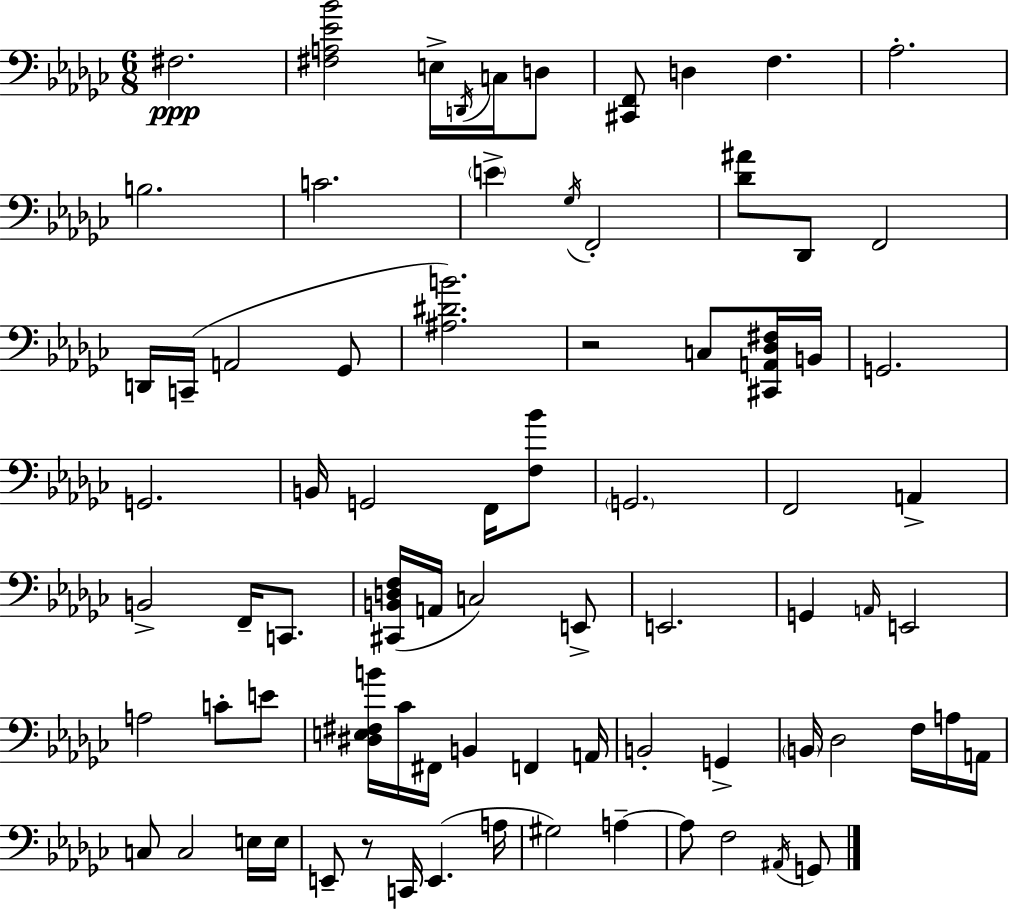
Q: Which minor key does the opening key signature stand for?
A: Eb minor